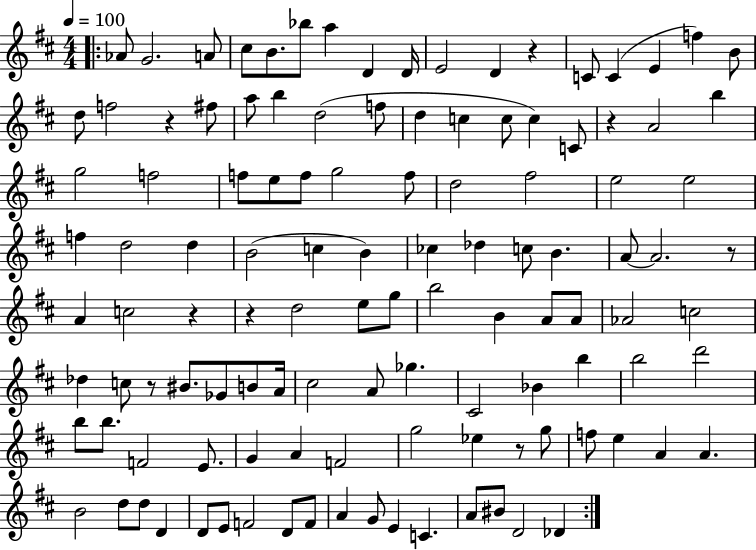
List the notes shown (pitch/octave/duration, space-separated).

Ab4/e G4/h. A4/e C#5/e B4/e. Bb5/e A5/q D4/q D4/s E4/h D4/q R/q C4/e C4/q E4/q F5/q B4/e D5/e F5/h R/q F#5/e A5/e B5/q D5/h F5/e D5/q C5/q C5/e C5/q C4/e R/q A4/h B5/q G5/h F5/h F5/e E5/e F5/e G5/h F5/e D5/h F#5/h E5/h E5/h F5/q D5/h D5/q B4/h C5/q B4/q Cb5/q Db5/q C5/e B4/q. A4/e A4/h. R/e A4/q C5/h R/q R/q D5/h E5/e G5/e B5/h B4/q A4/e A4/e Ab4/h C5/h Db5/q C5/e R/e B#4/e. Gb4/e B4/e A4/s C#5/h A4/e Gb5/q. C#4/h Bb4/q B5/q B5/h D6/h B5/e B5/e. F4/h E4/e. G4/q A4/q F4/h G5/h Eb5/q R/e G5/e F5/e E5/q A4/q A4/q. B4/h D5/e D5/e D4/q D4/e E4/e F4/h D4/e F4/e A4/q G4/e E4/q C4/q. A4/e B#4/e D4/h Db4/q